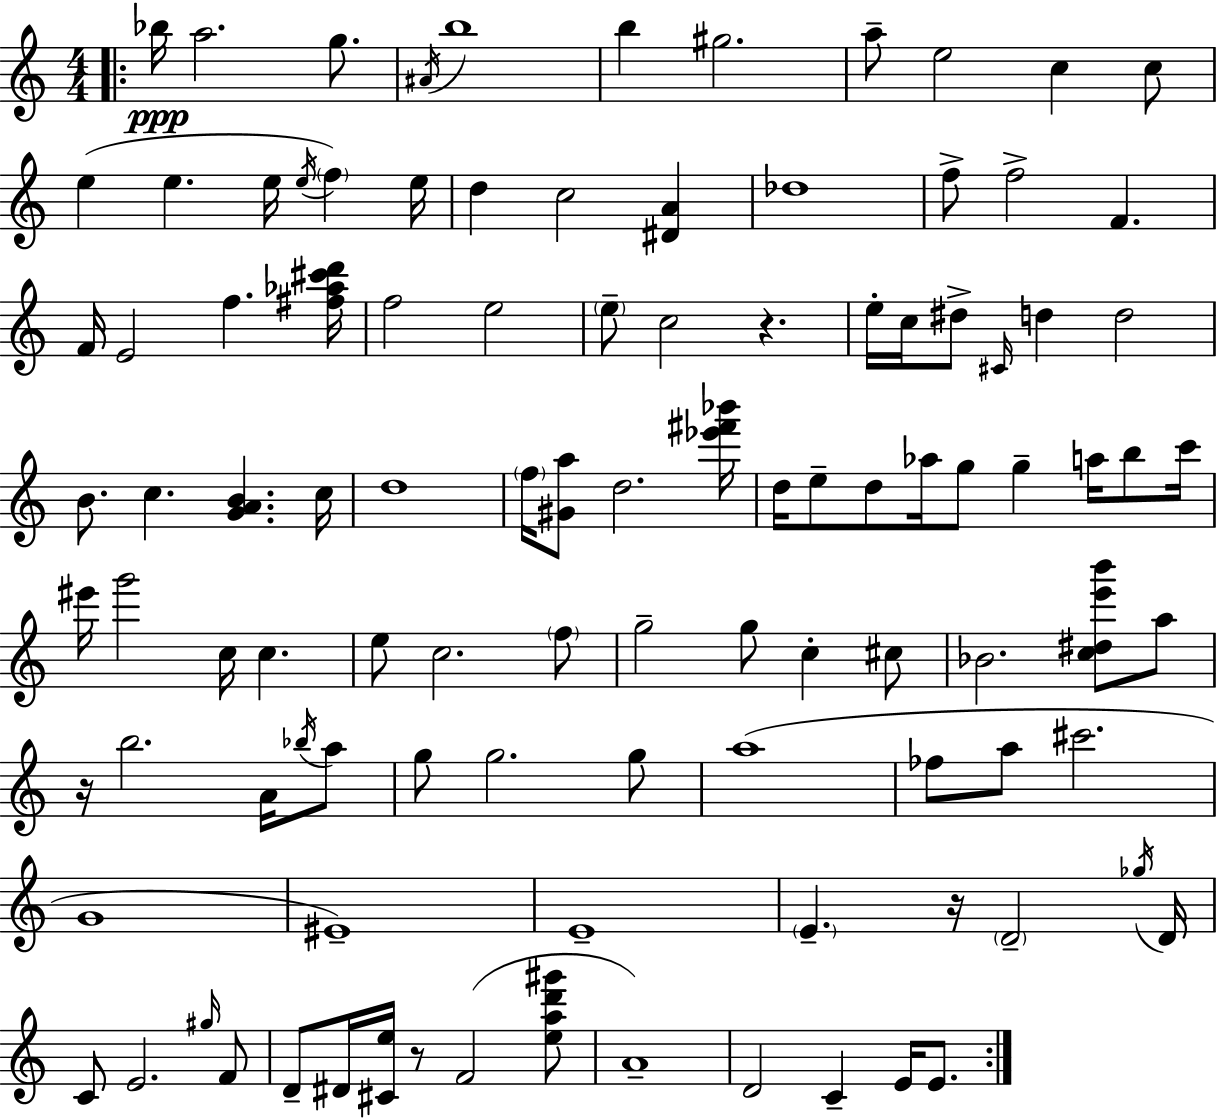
Bb5/s A5/h. G5/e. {A#4/s} B5/w B5/q G#5/h. A5/e E5/h C5/q C5/e E5/q E5/q. E5/s {E5/s} F5/q E5/s D5/q C5/h [D#4,A4]/q Db5/w F5/e F5/h F4/q. F4/s E4/h F5/q. [F#5,Ab5,C#6,D6]/s F5/h E5/h E5/e C5/h R/q. E5/s C5/s D#5/e {C#4/s} D5/q D5/h B4/e. C5/q. [G4,A4,B4]/q. C5/s D5/w F5/s [G#4,A5]/e D5/h. [Eb6,F#6,Bb6]/s D5/s E5/e D5/e Ab5/s G5/e G5/q A5/s B5/e C6/s E#6/s G6/h C5/s C5/q. E5/e C5/h. F5/e G5/h G5/e C5/q C#5/e Bb4/h. [C5,D#5,E6,B6]/e A5/e R/s B5/h. A4/s {Bb5/s} A5/e G5/e G5/h. G5/e A5/w Fb5/e A5/e C#6/h. G4/w E#4/w E4/w E4/q. R/s D4/h {Gb5/s} D4/s C4/e E4/h. {G#5/s} F4/e D4/e D#4/s [C#4,E5]/s R/e F4/h [E5,A5,D6,G#6]/e A4/w D4/h C4/q E4/s E4/e.